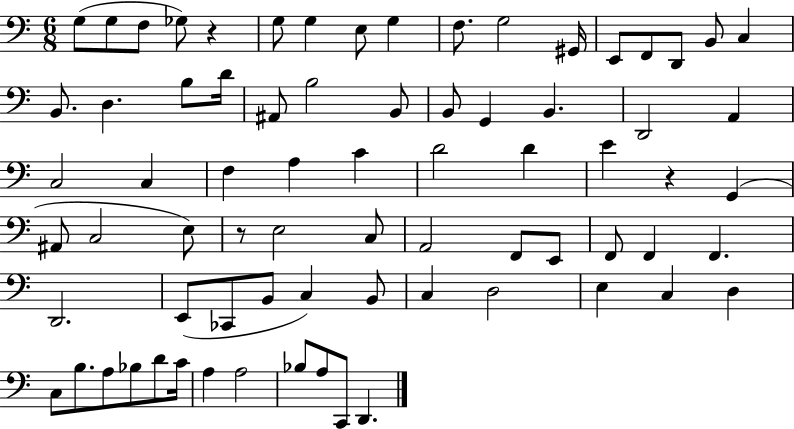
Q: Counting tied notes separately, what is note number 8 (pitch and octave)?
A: G3